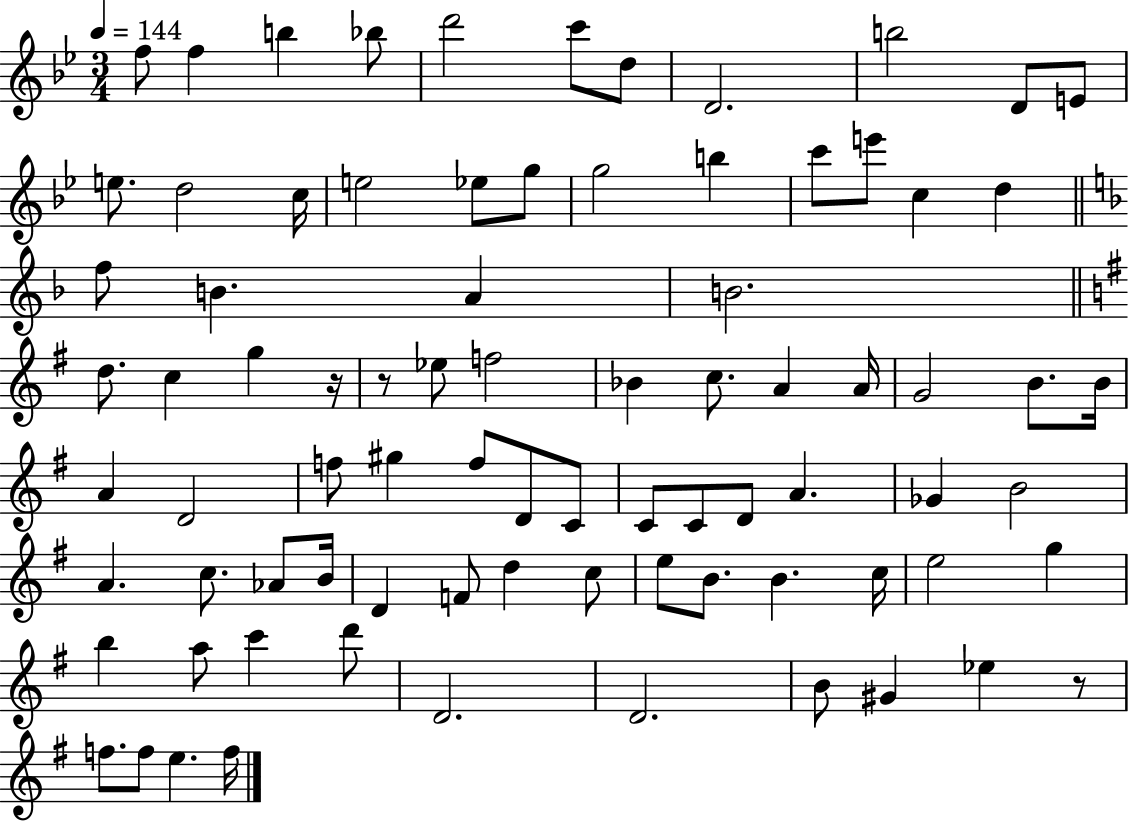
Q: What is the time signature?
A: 3/4